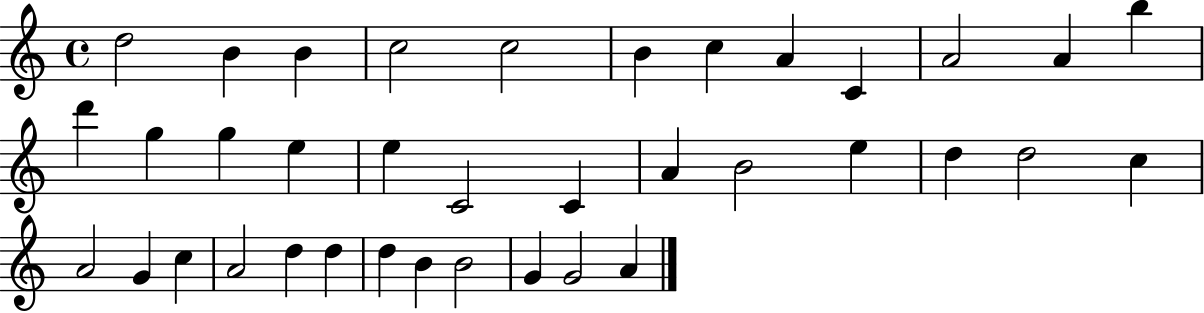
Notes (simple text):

D5/h B4/q B4/q C5/h C5/h B4/q C5/q A4/q C4/q A4/h A4/q B5/q D6/q G5/q G5/q E5/q E5/q C4/h C4/q A4/q B4/h E5/q D5/q D5/h C5/q A4/h G4/q C5/q A4/h D5/q D5/q D5/q B4/q B4/h G4/q G4/h A4/q